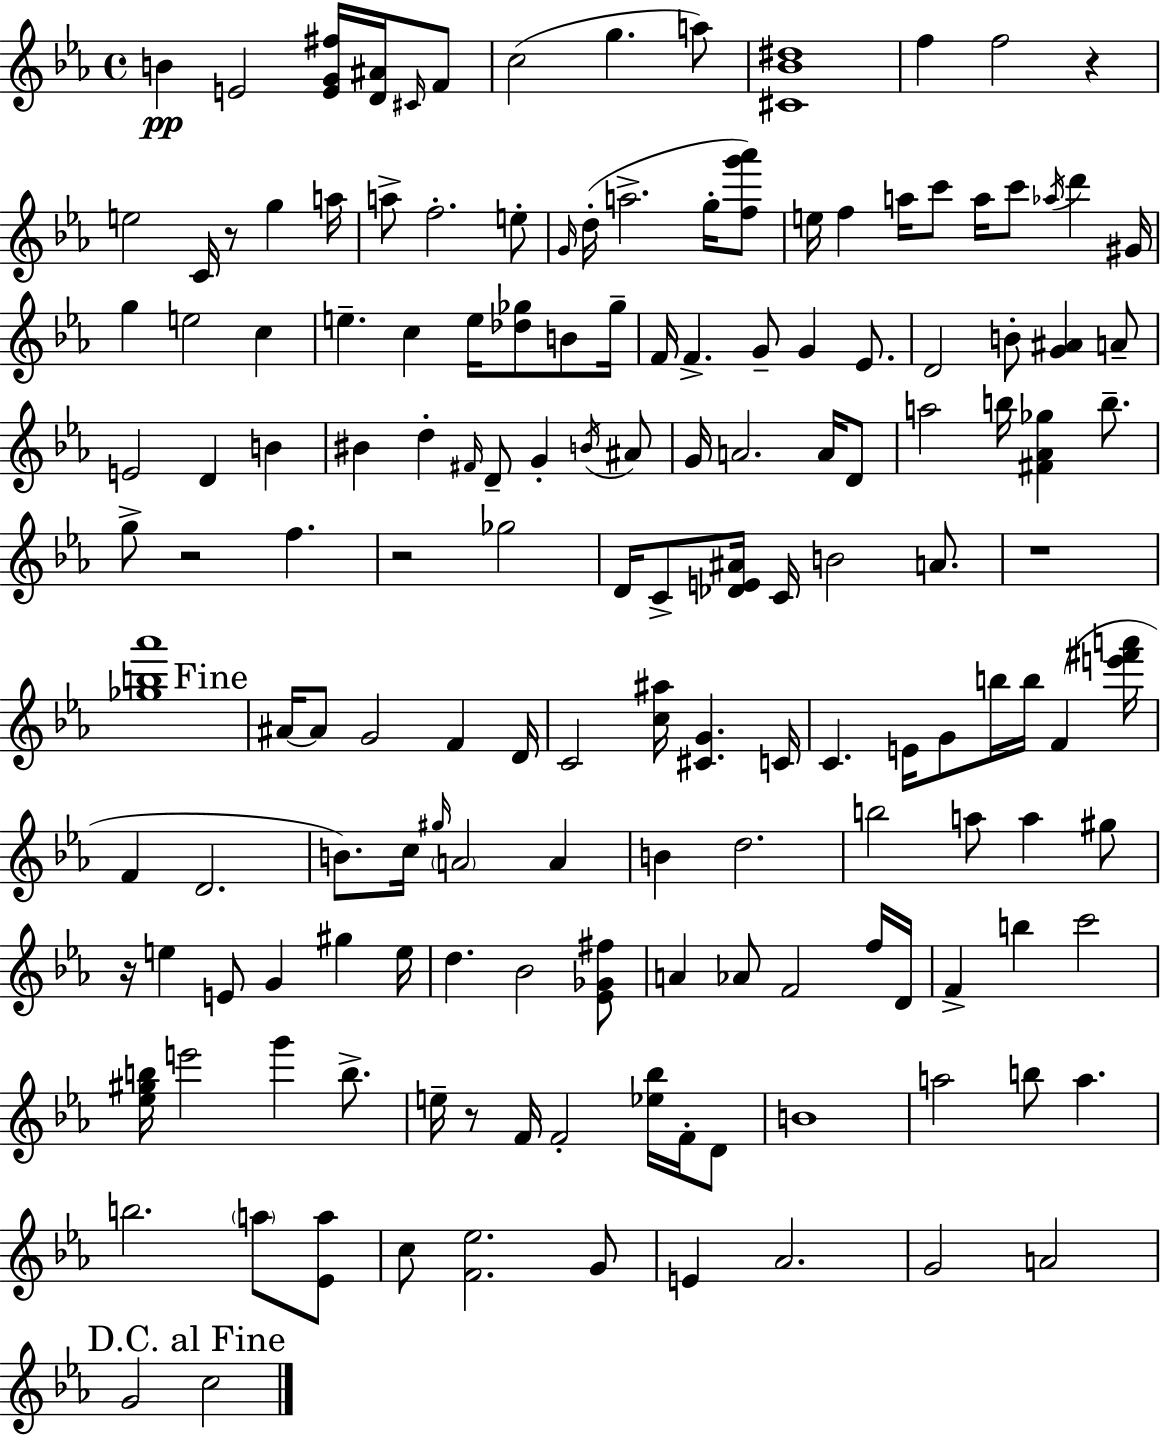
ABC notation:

X:1
T:
M:C
L:1/8
K:Eb
!pp!=B2 =E4 [=EG^f]/2 [D^A]/2 {^C/2} =F | (c4 g3 =a) | [^CB^d]8 | f2 f4 z2 |
=e4 C/2 z g2 =a/2 | !accent!=a .f6 .=e | {G/2} (.d/2 !accent!=a6 .g/2 [fg'_a']) | =e/2 f2 =a/2 c' =a/2 c' {/_a/2} d'2 ^G/2 |
g2 =e4 c2 | !tenuto!=e3 c2 =e/2 [_d_g] =B !tenuto!_g/2 | F/2 !accent!F3 !tenuto!G G2 E3/2 | D4 .=B [G^A]2 !tenuto!=A |
=E4 D2 =B2 | ^B2 .d2 {^F/2} !tenuto!D .G2 {/=B/2} ^A | G/2 =A6 =A/2 D | =a4 =b/2 [^F_A_g]2 !tenuto!=b3/2 |
!accent!g z4 f3 | z4 _g4 | D/2 !accent!C [_D=E^A]/2 C/2 =B4 =A3/2 | z8 |
[_g=ba']8 "^Fine"| ^A/2- ^A G4 F2 D/2 | C4 [c^a]/2 [^CG]3 =C/2 | C3 =E/2 G =b/2 =b/2 (F2 [=e'^f'=a']/2 |
F2 D6 | =B3/2) c/2 {^g/2} =A4 =A2 | =B2 d6 | =b4 =a =a2 ^g |
z/2 =e2 =E G2 ^g2 =e/2 | d3 B4 [E_G^f] | =A2 _A F4 f/2 D/2 | !accent!F2 =b2 c'4 |
[e^g=b]/2 =e'4 =g'2 !accent!=b3/2 | !tenuto!=e/2 z F/2 .F4 [_eb]/2 .F/2 D | =B8 | =a4 =b =a3 |
=b6 =a [E=a] | c [Fe]6 G | =E2 A6 | G4 =A4 |
G4 c4 "^D.C. al Fine"|]